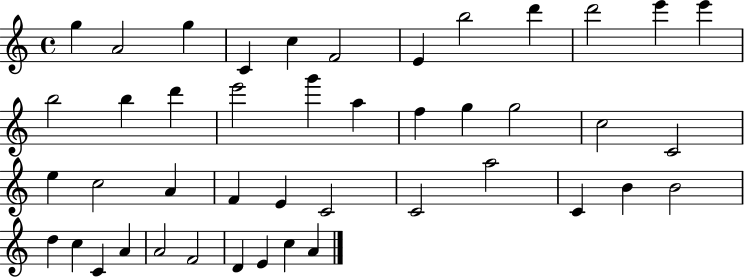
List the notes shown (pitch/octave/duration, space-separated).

G5/q A4/h G5/q C4/q C5/q F4/h E4/q B5/h D6/q D6/h E6/q E6/q B5/h B5/q D6/q E6/h G6/q A5/q F5/q G5/q G5/h C5/h C4/h E5/q C5/h A4/q F4/q E4/q C4/h C4/h A5/h C4/q B4/q B4/h D5/q C5/q C4/q A4/q A4/h F4/h D4/q E4/q C5/q A4/q